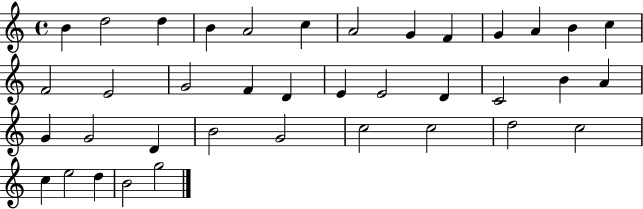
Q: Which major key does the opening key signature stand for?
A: C major